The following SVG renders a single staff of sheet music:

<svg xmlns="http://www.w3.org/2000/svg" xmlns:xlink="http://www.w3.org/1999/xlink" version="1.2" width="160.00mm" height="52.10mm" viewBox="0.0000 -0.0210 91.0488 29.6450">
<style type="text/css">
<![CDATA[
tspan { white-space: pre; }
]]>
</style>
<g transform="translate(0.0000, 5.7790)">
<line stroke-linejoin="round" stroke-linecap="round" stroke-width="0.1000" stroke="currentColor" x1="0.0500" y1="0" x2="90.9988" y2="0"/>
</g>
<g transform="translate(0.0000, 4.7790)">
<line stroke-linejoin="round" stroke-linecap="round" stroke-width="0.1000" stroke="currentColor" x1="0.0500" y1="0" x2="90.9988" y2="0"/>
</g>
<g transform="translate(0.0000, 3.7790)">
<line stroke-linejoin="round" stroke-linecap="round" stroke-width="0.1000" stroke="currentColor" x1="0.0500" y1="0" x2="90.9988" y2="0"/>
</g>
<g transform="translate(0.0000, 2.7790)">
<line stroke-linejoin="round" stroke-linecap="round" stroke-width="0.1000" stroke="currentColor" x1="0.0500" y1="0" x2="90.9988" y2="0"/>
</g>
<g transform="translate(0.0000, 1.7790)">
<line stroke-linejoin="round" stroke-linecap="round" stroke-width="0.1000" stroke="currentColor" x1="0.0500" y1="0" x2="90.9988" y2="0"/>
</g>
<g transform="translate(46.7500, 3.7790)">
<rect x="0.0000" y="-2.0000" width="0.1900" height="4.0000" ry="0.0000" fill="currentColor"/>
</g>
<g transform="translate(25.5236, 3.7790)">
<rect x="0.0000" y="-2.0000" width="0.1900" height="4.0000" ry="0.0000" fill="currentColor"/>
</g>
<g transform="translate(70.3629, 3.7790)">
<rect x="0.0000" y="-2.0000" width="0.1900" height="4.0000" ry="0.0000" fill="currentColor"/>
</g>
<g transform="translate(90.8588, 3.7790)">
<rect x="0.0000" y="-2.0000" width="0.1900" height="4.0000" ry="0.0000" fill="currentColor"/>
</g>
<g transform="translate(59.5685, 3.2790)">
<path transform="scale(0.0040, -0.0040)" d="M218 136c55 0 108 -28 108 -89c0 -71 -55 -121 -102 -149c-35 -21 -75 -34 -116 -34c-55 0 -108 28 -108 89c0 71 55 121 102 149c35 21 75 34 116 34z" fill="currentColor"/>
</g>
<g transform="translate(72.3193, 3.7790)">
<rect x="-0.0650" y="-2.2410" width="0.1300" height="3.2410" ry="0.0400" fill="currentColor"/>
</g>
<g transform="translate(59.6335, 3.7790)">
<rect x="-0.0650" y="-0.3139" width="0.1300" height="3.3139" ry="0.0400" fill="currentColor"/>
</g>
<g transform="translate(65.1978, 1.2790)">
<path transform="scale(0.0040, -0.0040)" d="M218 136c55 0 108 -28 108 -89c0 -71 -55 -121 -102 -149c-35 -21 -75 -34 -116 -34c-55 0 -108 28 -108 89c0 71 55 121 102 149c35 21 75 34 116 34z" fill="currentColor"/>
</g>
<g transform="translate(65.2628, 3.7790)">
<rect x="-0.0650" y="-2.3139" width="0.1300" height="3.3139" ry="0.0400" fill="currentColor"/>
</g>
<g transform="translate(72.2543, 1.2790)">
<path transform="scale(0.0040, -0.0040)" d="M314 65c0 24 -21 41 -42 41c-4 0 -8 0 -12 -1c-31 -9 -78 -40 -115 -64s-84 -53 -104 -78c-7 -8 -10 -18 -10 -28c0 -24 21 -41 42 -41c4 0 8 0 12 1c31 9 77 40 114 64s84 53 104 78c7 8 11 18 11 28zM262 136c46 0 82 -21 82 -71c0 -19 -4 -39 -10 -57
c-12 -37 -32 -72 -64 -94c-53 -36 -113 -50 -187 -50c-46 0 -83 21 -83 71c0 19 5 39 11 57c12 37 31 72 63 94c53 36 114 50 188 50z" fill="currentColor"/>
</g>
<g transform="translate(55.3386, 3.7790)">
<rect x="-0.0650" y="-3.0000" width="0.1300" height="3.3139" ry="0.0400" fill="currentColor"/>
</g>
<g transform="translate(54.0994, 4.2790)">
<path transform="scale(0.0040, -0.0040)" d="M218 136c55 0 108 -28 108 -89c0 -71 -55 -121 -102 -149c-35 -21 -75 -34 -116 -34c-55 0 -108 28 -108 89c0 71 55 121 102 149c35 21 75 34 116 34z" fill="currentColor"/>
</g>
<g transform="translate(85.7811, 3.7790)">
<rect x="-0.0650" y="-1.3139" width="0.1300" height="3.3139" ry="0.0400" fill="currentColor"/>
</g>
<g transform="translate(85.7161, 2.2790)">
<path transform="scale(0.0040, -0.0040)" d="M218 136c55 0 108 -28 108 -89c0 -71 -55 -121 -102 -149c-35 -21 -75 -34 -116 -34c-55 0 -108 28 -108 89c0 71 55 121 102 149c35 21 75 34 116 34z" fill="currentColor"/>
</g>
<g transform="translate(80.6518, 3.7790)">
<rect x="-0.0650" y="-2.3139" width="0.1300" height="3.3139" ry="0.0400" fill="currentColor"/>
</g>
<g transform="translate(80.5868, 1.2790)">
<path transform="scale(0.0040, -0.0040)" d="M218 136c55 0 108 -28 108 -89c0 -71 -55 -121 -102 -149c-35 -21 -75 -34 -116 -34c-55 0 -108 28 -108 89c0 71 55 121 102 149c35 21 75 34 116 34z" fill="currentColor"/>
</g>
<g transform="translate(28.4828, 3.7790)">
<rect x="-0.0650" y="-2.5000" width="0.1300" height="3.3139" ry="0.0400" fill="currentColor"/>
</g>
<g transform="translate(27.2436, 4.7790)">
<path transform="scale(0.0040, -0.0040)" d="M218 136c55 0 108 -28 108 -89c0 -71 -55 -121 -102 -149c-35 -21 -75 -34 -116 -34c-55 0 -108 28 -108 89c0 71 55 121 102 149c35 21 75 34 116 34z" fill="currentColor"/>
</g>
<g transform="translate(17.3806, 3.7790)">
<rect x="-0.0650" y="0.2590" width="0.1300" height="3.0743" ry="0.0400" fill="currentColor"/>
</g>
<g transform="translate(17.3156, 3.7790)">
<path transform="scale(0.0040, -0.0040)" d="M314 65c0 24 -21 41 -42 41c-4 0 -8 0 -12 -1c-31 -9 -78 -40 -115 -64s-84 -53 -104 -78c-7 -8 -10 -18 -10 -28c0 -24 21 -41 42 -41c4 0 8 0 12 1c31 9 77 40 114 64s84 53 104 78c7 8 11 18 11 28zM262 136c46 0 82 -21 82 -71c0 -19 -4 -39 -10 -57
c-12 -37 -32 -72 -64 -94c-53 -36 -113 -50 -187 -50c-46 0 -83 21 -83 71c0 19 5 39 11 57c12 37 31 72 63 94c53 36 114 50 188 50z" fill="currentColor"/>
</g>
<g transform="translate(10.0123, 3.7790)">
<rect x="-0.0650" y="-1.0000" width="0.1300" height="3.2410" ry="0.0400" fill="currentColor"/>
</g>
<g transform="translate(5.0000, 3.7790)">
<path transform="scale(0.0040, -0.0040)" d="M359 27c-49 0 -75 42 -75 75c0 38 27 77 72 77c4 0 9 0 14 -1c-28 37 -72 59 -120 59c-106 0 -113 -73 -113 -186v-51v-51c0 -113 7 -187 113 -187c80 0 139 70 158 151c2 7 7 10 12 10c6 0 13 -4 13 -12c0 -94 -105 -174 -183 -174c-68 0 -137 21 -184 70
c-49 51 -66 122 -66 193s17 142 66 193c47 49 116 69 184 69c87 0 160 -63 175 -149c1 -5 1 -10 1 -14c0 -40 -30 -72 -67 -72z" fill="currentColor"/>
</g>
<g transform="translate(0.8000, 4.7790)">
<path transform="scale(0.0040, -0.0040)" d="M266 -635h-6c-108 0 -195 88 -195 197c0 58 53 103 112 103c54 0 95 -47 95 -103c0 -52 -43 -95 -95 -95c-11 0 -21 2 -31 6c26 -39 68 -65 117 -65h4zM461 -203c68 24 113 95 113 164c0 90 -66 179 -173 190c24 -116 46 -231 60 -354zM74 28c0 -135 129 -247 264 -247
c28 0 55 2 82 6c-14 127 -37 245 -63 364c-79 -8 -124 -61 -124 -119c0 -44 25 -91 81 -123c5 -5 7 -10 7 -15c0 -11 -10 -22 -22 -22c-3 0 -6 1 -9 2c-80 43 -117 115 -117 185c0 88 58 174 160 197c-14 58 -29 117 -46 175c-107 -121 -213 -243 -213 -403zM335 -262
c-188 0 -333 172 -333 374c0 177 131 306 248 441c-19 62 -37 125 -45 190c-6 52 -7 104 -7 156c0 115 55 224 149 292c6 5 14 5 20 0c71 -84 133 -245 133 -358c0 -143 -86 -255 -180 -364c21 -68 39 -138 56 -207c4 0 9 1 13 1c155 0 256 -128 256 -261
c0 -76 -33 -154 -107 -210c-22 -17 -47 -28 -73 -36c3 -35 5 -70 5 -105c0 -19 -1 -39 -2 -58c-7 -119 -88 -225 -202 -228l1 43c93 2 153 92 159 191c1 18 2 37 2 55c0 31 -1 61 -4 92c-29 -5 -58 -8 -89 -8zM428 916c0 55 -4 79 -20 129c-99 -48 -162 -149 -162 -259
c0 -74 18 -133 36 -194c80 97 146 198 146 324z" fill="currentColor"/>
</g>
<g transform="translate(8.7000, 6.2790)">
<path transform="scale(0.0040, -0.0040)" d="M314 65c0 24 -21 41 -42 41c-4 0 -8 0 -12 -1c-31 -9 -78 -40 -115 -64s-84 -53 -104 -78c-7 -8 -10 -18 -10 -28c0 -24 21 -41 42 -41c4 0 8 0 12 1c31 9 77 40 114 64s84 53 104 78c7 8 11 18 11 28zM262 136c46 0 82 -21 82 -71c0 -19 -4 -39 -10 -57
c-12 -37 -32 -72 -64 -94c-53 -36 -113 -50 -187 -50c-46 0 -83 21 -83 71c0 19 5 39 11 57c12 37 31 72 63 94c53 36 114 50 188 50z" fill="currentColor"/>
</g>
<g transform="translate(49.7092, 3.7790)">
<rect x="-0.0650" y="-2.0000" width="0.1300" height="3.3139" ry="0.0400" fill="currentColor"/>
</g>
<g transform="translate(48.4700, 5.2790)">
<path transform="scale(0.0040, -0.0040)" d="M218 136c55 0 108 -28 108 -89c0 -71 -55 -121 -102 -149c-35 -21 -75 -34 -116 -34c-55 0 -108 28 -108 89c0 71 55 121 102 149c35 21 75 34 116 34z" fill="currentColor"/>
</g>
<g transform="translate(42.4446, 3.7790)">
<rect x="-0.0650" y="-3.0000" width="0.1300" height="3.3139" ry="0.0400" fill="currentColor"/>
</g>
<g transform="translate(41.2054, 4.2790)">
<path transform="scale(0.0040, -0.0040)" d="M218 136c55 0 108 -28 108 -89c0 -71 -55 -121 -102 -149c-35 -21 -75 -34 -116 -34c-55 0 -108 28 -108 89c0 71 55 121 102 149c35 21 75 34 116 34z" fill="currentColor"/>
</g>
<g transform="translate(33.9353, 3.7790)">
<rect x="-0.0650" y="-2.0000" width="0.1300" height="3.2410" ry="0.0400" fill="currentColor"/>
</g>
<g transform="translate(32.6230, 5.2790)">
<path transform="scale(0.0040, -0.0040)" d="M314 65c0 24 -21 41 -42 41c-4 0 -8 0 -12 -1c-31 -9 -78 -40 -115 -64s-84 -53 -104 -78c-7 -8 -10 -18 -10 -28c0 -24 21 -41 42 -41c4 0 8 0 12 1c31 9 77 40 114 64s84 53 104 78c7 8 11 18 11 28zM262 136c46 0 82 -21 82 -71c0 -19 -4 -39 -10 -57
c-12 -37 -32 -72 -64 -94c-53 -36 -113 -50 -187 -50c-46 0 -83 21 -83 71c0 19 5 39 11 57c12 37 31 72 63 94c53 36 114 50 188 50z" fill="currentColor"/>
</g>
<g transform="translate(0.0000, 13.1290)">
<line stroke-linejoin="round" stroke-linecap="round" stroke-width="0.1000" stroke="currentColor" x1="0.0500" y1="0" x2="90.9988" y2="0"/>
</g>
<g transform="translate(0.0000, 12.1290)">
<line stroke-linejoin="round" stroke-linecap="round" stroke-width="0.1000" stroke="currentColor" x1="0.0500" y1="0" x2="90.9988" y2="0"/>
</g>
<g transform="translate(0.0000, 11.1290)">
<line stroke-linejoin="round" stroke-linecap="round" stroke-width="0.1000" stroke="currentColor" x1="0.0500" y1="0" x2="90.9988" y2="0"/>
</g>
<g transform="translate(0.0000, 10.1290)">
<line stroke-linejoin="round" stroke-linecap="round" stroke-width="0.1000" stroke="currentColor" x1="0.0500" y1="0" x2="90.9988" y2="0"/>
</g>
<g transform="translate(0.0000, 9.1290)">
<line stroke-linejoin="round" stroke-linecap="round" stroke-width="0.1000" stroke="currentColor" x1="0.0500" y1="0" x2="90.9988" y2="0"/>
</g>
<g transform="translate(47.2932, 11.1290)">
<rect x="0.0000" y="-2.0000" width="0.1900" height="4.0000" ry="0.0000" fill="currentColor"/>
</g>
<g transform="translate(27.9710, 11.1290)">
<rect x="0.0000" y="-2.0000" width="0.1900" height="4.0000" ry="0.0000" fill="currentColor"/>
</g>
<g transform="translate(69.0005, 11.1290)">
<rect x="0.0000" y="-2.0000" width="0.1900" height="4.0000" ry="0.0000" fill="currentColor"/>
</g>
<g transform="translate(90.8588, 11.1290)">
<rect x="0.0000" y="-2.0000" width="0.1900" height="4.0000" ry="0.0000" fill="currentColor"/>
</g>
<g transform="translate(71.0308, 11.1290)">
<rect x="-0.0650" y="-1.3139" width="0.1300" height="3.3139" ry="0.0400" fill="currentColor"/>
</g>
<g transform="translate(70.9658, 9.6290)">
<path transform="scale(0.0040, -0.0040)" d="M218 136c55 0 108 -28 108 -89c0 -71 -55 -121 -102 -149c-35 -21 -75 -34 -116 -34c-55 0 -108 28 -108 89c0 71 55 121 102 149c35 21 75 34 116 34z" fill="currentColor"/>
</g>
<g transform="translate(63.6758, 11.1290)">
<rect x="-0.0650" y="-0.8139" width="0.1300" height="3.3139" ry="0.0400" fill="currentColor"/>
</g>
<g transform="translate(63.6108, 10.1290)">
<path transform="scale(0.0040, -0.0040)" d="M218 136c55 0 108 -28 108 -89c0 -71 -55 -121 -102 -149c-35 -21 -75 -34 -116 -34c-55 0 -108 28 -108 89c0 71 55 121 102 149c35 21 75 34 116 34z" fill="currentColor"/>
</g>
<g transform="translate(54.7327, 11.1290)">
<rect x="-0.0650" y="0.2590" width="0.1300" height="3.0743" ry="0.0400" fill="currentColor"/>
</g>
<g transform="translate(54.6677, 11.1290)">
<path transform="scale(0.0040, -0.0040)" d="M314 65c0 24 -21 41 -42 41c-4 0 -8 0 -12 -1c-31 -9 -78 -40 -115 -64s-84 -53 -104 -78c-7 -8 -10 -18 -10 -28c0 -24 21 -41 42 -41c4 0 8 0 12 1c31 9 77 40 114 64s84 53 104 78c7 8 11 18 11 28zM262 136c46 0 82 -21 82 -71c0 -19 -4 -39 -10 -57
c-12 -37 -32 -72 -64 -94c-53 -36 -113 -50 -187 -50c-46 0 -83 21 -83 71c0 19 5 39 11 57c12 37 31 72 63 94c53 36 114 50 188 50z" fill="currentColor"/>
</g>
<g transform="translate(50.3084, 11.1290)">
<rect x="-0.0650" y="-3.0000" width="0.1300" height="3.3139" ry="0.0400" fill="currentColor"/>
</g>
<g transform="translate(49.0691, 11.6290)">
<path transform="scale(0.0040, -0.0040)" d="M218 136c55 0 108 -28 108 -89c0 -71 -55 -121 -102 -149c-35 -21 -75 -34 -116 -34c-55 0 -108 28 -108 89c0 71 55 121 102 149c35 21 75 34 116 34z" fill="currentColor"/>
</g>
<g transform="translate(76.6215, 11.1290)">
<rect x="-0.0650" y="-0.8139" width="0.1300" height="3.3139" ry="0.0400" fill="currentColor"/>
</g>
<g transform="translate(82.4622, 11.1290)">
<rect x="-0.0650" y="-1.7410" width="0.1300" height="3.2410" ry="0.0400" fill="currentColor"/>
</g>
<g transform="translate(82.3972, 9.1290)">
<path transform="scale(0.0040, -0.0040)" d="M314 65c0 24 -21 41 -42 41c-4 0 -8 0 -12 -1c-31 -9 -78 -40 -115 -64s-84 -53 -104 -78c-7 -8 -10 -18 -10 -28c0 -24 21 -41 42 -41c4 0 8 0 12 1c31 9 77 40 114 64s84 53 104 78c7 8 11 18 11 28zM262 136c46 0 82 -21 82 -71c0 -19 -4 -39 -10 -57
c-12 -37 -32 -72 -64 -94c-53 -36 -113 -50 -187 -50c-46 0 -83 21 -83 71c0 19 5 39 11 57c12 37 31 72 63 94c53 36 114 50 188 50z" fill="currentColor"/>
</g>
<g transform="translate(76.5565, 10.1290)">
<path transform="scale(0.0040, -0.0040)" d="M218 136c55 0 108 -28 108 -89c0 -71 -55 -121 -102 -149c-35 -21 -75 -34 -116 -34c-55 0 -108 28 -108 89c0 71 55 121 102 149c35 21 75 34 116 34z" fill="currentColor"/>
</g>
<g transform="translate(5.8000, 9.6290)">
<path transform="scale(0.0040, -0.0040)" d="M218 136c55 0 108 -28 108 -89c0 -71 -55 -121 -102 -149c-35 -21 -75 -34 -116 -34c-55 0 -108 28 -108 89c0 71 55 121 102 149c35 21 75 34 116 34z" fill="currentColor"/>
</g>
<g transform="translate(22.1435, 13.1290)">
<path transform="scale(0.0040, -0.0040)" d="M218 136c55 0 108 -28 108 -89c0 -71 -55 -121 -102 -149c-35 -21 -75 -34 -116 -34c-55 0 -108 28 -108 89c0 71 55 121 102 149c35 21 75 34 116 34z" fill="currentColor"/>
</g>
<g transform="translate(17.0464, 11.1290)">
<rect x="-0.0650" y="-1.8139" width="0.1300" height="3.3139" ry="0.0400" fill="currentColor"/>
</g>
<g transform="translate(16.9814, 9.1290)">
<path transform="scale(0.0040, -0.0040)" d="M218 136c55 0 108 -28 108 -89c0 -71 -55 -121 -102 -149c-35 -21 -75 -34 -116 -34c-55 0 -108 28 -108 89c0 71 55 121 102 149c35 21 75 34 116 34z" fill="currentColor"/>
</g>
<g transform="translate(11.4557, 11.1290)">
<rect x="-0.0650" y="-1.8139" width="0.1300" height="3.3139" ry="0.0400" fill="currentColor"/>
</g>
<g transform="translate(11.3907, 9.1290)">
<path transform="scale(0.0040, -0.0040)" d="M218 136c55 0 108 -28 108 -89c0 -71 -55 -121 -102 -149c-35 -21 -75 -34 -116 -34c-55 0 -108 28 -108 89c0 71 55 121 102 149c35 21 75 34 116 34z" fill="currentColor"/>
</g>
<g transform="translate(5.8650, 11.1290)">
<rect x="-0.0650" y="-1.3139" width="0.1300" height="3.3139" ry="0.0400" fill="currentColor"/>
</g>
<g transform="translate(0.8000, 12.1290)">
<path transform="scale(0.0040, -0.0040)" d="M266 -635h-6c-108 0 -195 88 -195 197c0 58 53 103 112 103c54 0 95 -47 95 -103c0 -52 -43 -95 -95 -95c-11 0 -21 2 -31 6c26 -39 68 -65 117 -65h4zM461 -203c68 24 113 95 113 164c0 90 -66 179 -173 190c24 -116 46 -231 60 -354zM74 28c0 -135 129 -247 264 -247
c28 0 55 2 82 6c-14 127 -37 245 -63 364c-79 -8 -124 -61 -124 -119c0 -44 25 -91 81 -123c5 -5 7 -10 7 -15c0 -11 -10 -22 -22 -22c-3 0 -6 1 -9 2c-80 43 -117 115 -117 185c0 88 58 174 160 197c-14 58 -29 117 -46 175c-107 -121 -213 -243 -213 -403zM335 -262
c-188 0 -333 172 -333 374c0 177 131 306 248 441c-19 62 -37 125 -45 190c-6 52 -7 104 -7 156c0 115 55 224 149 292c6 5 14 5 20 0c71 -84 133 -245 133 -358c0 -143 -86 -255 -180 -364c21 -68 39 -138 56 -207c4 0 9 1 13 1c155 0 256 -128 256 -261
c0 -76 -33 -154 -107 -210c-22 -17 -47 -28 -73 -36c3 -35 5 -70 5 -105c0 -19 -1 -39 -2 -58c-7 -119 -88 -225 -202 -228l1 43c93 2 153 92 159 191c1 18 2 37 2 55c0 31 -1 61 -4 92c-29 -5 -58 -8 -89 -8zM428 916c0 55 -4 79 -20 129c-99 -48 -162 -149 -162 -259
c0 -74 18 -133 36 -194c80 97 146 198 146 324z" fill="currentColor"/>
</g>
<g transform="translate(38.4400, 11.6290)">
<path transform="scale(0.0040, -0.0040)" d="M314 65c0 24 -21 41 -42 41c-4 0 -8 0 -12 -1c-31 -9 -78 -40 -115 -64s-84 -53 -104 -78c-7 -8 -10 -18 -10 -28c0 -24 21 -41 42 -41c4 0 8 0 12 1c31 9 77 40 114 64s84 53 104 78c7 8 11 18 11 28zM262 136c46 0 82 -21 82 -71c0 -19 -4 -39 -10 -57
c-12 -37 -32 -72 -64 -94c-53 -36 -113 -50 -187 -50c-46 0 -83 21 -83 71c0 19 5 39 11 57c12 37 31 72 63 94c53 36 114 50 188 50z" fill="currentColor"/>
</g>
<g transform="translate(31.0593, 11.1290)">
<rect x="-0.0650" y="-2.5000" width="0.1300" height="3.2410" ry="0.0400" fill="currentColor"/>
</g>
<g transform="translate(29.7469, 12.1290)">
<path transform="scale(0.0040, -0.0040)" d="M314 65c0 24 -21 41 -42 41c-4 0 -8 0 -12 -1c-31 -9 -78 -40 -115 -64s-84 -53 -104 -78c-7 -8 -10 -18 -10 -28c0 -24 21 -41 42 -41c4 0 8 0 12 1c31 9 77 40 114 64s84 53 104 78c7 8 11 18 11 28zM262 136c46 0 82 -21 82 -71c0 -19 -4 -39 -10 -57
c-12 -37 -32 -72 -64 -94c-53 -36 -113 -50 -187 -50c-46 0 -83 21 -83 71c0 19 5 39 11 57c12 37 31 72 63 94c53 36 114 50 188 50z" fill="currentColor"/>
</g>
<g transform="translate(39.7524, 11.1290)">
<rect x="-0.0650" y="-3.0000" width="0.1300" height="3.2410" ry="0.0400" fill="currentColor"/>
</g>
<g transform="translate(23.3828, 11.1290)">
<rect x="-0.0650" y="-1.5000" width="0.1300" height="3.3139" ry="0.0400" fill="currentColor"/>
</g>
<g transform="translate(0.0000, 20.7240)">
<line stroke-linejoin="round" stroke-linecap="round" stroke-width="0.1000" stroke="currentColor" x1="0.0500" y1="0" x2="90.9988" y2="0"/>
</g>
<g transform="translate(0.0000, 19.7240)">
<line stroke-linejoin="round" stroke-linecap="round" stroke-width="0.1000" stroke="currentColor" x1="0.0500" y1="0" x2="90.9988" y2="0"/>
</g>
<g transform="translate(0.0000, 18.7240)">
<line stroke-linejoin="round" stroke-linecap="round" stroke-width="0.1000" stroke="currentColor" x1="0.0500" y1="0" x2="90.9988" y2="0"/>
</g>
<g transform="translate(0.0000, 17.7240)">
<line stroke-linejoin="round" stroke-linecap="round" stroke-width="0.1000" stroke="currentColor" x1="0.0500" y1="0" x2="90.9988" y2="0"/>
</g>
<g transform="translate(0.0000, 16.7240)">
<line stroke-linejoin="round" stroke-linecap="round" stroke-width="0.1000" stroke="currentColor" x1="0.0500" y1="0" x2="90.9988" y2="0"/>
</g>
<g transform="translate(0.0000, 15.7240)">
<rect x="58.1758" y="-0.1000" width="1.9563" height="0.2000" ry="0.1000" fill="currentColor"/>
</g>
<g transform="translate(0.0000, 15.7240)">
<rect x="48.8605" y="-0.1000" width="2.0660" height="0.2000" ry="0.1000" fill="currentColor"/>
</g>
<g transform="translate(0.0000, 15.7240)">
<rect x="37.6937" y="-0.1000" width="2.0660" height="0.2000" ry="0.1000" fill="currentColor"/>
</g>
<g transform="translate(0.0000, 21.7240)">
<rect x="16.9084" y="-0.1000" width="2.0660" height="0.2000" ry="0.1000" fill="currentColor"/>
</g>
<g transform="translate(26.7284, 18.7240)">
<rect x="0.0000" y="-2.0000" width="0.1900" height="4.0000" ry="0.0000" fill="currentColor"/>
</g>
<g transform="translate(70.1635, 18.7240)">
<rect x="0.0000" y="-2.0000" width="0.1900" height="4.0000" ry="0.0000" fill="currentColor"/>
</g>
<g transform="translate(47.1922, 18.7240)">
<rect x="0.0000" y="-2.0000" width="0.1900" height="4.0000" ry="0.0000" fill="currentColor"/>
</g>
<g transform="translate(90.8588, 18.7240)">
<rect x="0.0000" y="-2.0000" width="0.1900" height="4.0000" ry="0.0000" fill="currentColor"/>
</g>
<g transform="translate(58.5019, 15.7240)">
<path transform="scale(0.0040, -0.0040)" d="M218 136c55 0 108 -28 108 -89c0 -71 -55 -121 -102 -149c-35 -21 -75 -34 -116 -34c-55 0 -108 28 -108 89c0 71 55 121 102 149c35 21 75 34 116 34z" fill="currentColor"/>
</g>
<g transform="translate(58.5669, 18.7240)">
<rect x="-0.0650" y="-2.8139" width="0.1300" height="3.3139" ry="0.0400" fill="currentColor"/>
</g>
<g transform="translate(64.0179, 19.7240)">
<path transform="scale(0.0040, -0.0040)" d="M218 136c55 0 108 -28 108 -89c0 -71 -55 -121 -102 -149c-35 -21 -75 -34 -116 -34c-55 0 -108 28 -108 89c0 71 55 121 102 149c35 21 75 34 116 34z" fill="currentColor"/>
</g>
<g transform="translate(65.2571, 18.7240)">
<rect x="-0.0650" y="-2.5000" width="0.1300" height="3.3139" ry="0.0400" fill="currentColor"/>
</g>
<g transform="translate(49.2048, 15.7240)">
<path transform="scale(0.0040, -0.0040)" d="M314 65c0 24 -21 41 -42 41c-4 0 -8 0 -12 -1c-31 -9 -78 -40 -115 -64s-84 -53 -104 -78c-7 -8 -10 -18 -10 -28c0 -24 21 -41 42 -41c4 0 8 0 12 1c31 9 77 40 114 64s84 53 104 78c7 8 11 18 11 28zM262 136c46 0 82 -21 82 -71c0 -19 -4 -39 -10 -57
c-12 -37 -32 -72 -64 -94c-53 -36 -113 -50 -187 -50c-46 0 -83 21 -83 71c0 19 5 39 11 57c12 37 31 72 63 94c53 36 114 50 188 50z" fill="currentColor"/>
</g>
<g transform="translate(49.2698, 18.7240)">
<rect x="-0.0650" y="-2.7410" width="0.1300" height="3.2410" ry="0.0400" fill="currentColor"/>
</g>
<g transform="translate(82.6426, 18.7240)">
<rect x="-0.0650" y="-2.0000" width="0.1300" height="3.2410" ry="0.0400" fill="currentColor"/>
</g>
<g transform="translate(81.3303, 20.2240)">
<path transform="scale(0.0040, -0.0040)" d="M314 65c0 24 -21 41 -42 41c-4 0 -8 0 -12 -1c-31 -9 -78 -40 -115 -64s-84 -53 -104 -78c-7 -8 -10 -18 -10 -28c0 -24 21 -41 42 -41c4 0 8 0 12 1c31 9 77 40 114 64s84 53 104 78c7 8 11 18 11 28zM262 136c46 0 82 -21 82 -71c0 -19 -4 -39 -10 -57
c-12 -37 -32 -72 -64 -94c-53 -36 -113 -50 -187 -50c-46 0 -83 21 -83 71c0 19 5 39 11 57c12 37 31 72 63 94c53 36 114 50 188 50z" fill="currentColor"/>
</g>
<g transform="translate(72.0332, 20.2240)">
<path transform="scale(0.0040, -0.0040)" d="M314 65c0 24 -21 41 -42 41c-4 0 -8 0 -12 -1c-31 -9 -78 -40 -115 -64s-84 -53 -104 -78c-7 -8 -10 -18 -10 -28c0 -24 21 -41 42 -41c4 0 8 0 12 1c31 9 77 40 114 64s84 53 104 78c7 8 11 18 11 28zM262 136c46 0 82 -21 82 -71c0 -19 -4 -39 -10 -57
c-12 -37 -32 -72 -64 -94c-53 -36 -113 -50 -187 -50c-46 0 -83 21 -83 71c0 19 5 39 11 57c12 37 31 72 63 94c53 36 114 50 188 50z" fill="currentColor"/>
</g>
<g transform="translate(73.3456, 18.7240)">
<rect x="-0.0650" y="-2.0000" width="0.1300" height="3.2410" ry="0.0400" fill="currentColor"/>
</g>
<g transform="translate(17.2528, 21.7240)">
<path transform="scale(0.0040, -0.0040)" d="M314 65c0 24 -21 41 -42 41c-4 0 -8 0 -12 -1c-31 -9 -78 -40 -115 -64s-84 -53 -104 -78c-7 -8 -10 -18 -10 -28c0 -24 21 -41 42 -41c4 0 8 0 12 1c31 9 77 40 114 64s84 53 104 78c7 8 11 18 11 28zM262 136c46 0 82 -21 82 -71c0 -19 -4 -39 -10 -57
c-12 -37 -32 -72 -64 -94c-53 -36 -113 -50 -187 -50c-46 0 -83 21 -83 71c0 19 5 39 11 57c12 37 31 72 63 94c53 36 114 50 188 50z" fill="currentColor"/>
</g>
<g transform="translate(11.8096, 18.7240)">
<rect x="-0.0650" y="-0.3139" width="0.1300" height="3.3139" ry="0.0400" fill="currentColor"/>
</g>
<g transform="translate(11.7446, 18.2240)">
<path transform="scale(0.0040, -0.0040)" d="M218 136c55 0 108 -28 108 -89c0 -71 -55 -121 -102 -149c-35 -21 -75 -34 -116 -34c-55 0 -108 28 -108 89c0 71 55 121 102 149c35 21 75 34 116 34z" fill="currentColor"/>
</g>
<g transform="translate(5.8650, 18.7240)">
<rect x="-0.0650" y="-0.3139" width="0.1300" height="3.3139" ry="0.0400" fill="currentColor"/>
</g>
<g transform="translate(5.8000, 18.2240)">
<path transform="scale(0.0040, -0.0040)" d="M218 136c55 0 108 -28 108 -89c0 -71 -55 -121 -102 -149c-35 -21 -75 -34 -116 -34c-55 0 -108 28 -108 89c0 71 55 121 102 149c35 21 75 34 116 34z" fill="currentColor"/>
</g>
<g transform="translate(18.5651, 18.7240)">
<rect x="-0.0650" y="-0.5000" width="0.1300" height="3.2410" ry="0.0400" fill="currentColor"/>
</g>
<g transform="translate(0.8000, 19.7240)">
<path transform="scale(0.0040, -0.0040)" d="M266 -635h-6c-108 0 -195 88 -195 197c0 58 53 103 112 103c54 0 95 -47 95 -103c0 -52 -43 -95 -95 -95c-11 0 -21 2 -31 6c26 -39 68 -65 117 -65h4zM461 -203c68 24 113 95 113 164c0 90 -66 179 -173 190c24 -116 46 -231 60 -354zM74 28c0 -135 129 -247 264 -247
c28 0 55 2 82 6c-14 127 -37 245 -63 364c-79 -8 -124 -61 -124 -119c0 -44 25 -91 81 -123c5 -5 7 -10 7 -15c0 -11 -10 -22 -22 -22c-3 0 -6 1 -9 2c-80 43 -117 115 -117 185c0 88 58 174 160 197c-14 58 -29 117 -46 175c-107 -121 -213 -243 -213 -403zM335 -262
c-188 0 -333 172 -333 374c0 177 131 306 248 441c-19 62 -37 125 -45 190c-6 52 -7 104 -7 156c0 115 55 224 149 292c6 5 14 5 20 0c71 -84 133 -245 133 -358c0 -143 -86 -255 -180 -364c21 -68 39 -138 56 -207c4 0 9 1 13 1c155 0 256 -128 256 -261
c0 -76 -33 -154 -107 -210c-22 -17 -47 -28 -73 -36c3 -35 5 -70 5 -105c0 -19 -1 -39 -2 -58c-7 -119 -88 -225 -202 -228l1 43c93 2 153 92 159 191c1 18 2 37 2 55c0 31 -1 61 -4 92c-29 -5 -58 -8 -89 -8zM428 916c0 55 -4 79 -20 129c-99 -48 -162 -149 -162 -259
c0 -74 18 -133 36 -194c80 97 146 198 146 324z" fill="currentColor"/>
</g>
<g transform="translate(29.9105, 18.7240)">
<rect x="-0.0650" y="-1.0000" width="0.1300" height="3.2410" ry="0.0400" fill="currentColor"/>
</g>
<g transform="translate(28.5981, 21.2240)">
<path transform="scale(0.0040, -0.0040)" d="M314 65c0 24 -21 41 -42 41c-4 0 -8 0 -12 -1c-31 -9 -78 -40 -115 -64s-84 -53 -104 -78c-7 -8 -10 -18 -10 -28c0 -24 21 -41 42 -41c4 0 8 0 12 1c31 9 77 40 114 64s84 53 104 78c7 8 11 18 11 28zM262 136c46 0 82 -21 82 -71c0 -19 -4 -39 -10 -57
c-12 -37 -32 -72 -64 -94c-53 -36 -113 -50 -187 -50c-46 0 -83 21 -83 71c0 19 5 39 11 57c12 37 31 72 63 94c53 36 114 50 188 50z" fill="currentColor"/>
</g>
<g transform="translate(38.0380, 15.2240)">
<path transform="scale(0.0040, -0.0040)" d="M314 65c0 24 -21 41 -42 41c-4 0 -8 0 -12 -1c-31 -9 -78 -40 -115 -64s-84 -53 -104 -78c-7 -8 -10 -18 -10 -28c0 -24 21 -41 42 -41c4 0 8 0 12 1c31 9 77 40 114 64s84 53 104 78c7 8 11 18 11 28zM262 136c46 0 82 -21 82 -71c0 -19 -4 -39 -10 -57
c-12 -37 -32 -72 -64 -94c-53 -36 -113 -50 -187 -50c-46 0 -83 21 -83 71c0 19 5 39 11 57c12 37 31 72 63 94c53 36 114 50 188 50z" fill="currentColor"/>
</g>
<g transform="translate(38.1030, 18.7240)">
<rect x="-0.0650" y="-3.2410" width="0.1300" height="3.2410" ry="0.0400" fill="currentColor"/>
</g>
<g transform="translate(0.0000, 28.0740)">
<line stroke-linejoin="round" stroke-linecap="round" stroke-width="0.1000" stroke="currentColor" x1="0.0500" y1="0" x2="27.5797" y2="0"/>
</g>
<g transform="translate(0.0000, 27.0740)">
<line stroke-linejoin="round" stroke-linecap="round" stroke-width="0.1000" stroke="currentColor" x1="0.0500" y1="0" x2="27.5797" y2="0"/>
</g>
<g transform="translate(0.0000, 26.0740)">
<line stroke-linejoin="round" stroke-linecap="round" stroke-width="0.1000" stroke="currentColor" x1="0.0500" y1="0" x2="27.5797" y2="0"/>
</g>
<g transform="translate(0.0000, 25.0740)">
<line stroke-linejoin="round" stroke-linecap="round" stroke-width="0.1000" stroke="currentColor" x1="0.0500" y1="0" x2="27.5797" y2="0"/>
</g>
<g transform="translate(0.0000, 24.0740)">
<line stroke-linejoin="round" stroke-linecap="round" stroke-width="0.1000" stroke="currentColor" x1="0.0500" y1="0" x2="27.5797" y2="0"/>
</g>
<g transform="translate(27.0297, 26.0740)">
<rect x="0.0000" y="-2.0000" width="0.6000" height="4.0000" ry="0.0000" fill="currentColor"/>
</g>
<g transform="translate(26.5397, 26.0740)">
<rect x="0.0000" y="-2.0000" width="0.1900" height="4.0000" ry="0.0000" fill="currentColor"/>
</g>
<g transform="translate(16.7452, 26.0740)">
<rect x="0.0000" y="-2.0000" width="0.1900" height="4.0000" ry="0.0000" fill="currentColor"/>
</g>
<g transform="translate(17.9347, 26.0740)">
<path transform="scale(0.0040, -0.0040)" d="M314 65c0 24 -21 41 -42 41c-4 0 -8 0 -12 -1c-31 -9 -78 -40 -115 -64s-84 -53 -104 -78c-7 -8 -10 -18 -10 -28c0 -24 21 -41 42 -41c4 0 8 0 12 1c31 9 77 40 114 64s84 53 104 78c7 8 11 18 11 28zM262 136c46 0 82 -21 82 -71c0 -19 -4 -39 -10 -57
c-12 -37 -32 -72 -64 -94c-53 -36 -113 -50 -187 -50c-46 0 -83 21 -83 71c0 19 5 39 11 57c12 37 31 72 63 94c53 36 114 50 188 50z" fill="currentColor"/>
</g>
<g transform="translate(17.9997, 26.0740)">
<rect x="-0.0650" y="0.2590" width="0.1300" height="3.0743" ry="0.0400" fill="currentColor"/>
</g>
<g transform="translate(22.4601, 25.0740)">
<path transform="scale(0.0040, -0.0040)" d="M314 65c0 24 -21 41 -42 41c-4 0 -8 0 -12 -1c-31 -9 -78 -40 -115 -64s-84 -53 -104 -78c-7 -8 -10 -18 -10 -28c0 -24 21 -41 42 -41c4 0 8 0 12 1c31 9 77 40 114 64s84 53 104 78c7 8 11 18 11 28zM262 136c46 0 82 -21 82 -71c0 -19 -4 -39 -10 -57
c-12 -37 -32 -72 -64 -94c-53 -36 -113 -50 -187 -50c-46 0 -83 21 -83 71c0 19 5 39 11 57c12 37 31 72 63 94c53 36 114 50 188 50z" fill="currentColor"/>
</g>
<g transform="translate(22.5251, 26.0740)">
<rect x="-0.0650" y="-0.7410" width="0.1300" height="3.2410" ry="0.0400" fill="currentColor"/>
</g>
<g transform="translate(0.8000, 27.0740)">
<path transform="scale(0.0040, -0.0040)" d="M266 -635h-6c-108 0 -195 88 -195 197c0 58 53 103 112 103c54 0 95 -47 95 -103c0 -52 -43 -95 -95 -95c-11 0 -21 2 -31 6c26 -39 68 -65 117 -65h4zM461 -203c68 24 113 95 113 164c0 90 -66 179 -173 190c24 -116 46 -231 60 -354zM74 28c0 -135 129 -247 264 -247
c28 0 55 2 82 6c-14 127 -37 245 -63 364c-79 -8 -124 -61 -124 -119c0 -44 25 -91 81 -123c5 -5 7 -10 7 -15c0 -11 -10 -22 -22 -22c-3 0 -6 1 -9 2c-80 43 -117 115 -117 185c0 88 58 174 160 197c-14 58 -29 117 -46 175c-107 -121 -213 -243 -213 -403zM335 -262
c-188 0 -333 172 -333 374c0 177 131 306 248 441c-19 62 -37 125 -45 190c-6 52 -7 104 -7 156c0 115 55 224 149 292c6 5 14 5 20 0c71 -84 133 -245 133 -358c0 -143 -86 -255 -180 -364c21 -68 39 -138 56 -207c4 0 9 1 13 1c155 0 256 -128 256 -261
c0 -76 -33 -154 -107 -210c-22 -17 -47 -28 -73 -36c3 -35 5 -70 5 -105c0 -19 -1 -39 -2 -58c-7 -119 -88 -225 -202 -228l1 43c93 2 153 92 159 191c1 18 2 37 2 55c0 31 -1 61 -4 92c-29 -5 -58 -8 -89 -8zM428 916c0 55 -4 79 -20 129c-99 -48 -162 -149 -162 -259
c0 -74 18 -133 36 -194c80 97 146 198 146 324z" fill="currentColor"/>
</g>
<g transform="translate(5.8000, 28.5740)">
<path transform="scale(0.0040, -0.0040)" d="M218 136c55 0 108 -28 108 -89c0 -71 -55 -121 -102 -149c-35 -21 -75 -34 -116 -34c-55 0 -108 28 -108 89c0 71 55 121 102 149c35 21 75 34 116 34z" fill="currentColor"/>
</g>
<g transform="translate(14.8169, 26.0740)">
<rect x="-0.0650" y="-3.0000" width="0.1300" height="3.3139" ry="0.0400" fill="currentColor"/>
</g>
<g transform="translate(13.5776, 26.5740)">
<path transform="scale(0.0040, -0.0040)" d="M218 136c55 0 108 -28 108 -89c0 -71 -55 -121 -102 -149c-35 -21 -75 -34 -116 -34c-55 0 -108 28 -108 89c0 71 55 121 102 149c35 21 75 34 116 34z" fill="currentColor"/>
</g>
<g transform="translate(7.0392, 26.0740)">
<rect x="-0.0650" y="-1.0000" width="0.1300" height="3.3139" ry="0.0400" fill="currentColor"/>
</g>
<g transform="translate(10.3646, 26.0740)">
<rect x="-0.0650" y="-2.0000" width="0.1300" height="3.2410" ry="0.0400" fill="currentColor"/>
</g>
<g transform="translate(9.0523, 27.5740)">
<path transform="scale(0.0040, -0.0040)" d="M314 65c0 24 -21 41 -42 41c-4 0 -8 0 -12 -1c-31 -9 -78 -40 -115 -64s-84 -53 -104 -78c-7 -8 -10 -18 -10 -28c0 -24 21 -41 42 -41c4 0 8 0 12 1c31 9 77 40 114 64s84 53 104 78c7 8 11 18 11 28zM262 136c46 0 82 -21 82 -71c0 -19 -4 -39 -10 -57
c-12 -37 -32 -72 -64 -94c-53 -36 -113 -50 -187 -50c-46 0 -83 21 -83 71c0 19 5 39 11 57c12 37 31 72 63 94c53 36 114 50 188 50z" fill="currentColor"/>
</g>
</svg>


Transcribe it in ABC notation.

X:1
T:
M:C
L:1/8
K:C
D4 B4 | G2 F4 A2 | F2 A2 c2 g2 | g4 g2 e2 |
e2 f2 f2 E2 | G4 A4 | A2 B4 d2 | e2 d2 f4 |
c2 c2 C4 | D4 b4 | a4 a2 G2 | F4 F4 |
D2 F4 A2 | B4 d4 |]